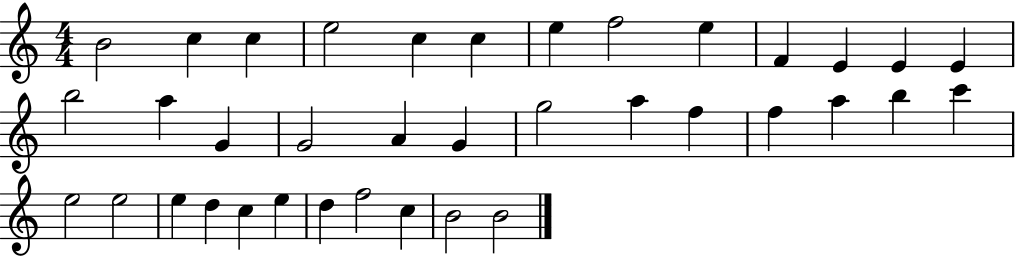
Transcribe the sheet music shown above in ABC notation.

X:1
T:
M:4/4
L:1/8
K:C
B4 c2 c2 | e4 c2 c2 | e2 f4 e2 | F2 E2 E2 E2 |
b4 a2 G2 | G4 A2 G2 | g4 a2 f2 | f2 a2 b2 c'2 |
e4 e4 | e2 d2 c2 e2 | d2 f4 c2 | B4 B4 |]